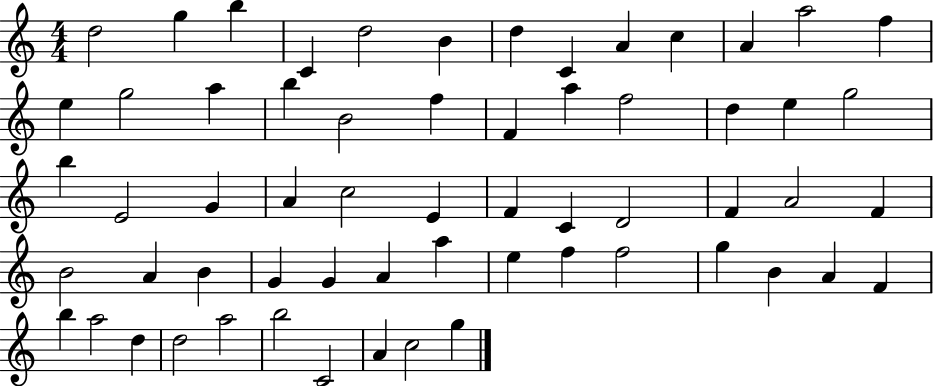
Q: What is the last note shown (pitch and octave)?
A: G5